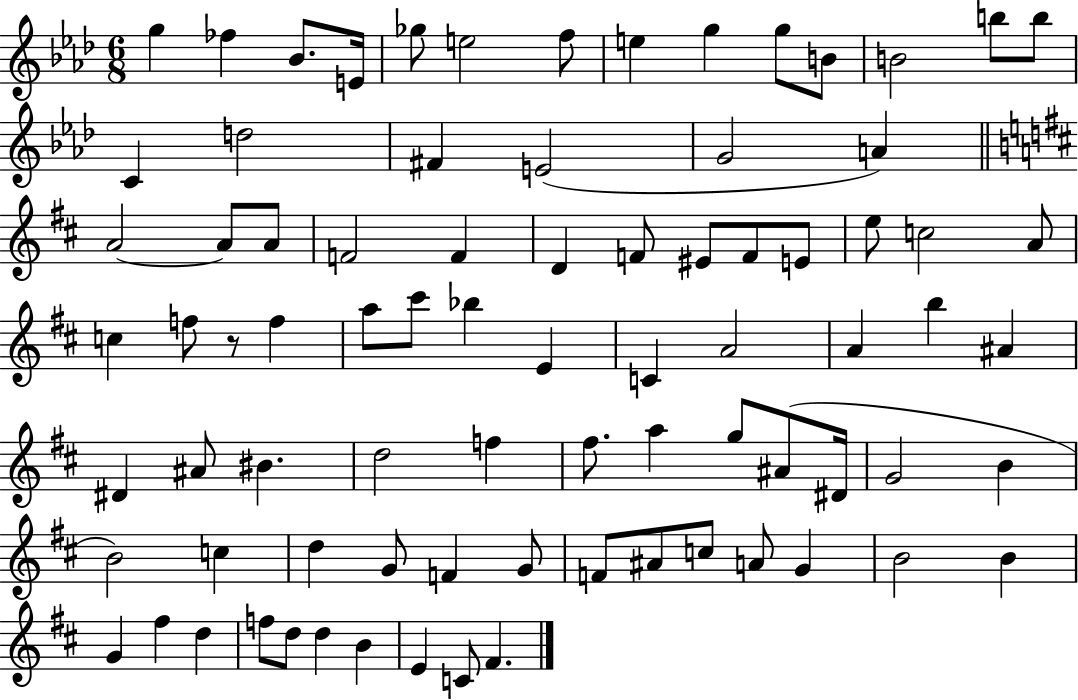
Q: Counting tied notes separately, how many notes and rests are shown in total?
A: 81